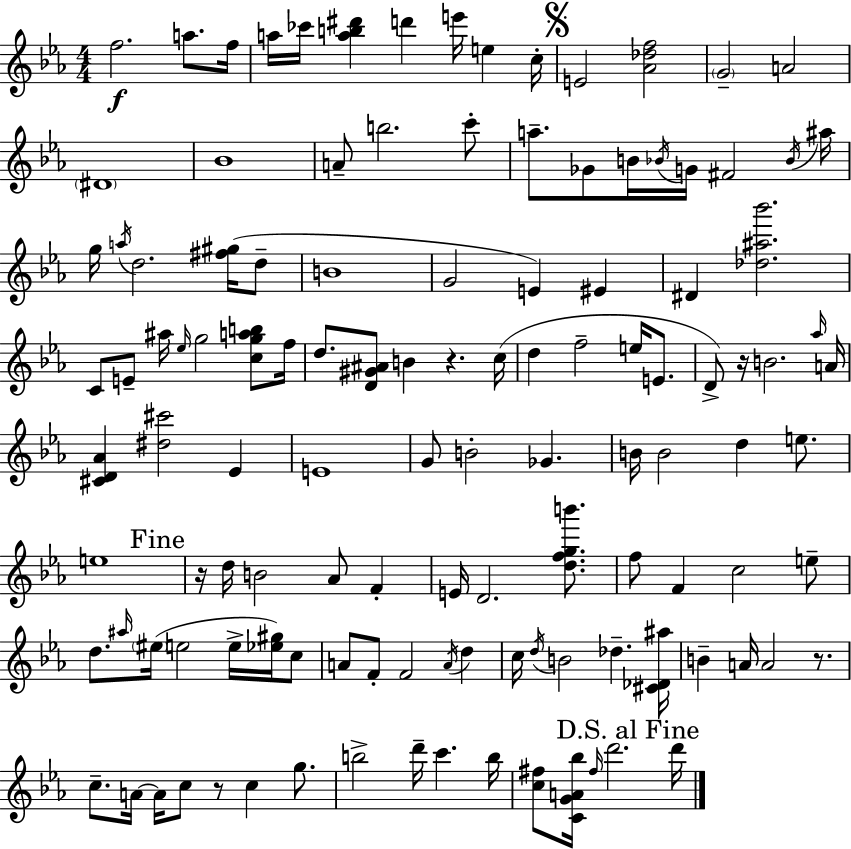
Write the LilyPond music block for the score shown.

{
  \clef treble
  \numericTimeSignature
  \time 4/4
  \key ees \major
  f''2.\f a''8. f''16 | a''16 ces'''16 <a'' b'' dis'''>4 d'''4 e'''16 e''4 c''16-. | \mark \markup { \musicglyph "scripts.segno" } e'2 <aes' des'' f''>2 | \parenthesize g'2-- a'2 | \break \parenthesize dis'1 | bes'1 | a'8-- b''2. c'''8-. | a''8.-- ges'8 b'16 \acciaccatura { bes'16 } g'16 fis'2 \acciaccatura { bes'16 } ais''16 | \break g''16 \acciaccatura { a''16 } d''2. <fis'' gis''>16( d''8-- | b'1 | g'2 e'4) eis'4 | dis'4 <des'' ais'' bes'''>2. | \break c'8 e'8-- ais''16 \grace { ees''16 } g''2 <c'' g'' a'' b''>8 f''16 | d''8. <d' gis' ais'>8 b'4 r4. c''16( | d''4 f''2-- e''16 e'8. | d'8->) r16 b'2. \grace { aes''16 } a'16 | \break <cis' d' aes'>4 <dis'' cis'''>2 ees'4 | e'1 | g'8 b'2-. ges'4. | b'16 b'2 d''4 e''8. | \break e''1 | \once \override Score.RehearsalMark.break-visibility = #begin-of-line-invisible \once \override Score.RehearsalMark.self-alignment-X = #RIGHT \mark "Fine" r16 d''16 b'2 aes'8 f'4-. | e'16 d'2. <d'' f'' g'' b'''>8. | f''8 f'4 c''2 e''8-- | \break d''8. \grace { ais''16 }( \parenthesize eis''16 e''2 e''16-> <ees'' gis''>16) c''8 | a'8 f'8-. f'2 \acciaccatura { a'16 } d''4 | c''16 \acciaccatura { d''16 } b'2 des''4.-- <cis' des' ais''>16 | b'4-- a'16 a'2 r8. | \break c''8.-- a'16~ a'16 c''8 r8 c''4 g''8. | b''2-> d'''16-- c'''4. b''16 | <c'' fis''>8 <c' g' a' bes''>16 \grace { fis''16 } d'''2. d'''16 | \once \override Score.RehearsalMark.break-visibility = #begin-of-line-invisible \once \override Score.RehearsalMark.self-alignment-X = #RIGHT \mark "D.S. al Fine" \bar "|."
}